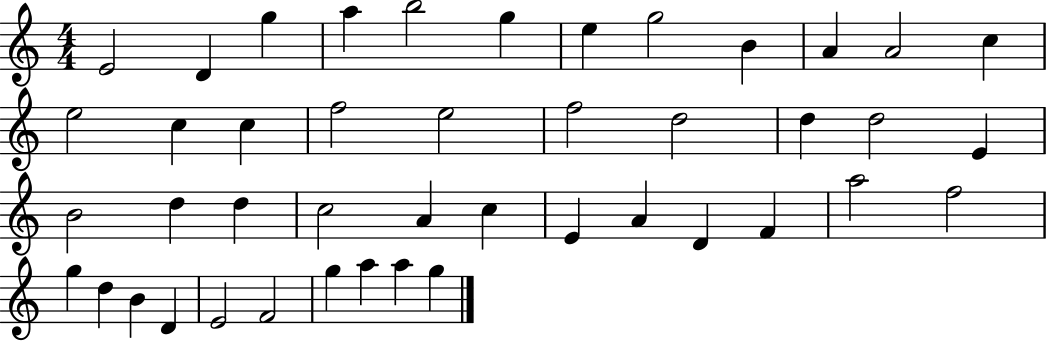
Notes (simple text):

E4/h D4/q G5/q A5/q B5/h G5/q E5/q G5/h B4/q A4/q A4/h C5/q E5/h C5/q C5/q F5/h E5/h F5/h D5/h D5/q D5/h E4/q B4/h D5/q D5/q C5/h A4/q C5/q E4/q A4/q D4/q F4/q A5/h F5/h G5/q D5/q B4/q D4/q E4/h F4/h G5/q A5/q A5/q G5/q